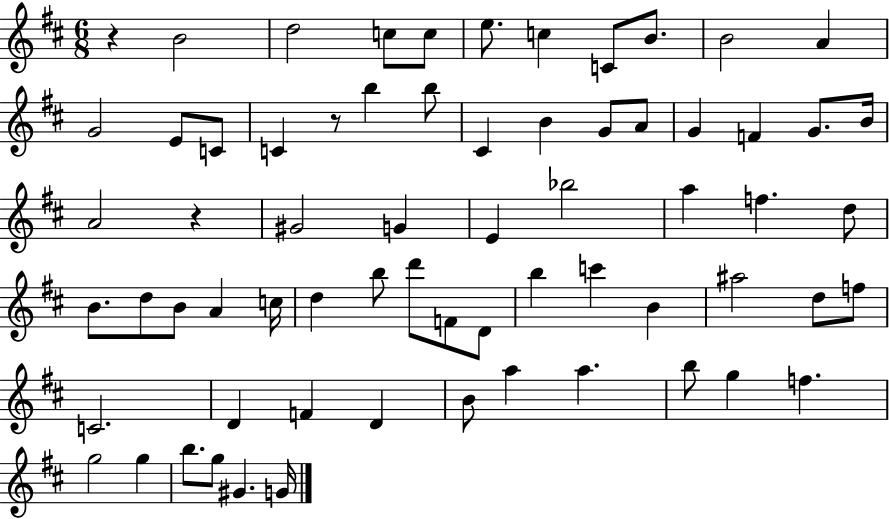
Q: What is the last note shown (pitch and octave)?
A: G4